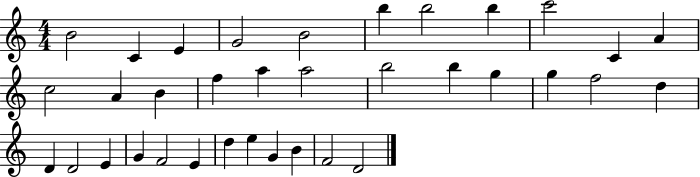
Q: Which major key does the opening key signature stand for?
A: C major